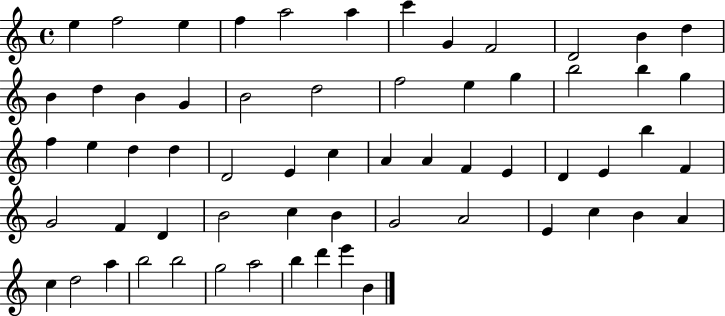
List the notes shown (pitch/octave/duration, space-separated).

E5/q F5/h E5/q F5/q A5/h A5/q C6/q G4/q F4/h D4/h B4/q D5/q B4/q D5/q B4/q G4/q B4/h D5/h F5/h E5/q G5/q B5/h B5/q G5/q F5/q E5/q D5/q D5/q D4/h E4/q C5/q A4/q A4/q F4/q E4/q D4/q E4/q B5/q F4/q G4/h F4/q D4/q B4/h C5/q B4/q G4/h A4/h E4/q C5/q B4/q A4/q C5/q D5/h A5/q B5/h B5/h G5/h A5/h B5/q D6/q E6/q B4/q